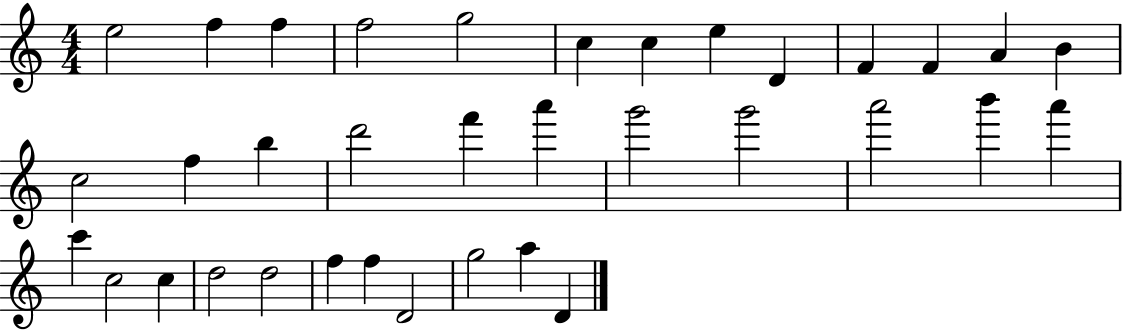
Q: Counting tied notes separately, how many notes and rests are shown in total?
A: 35